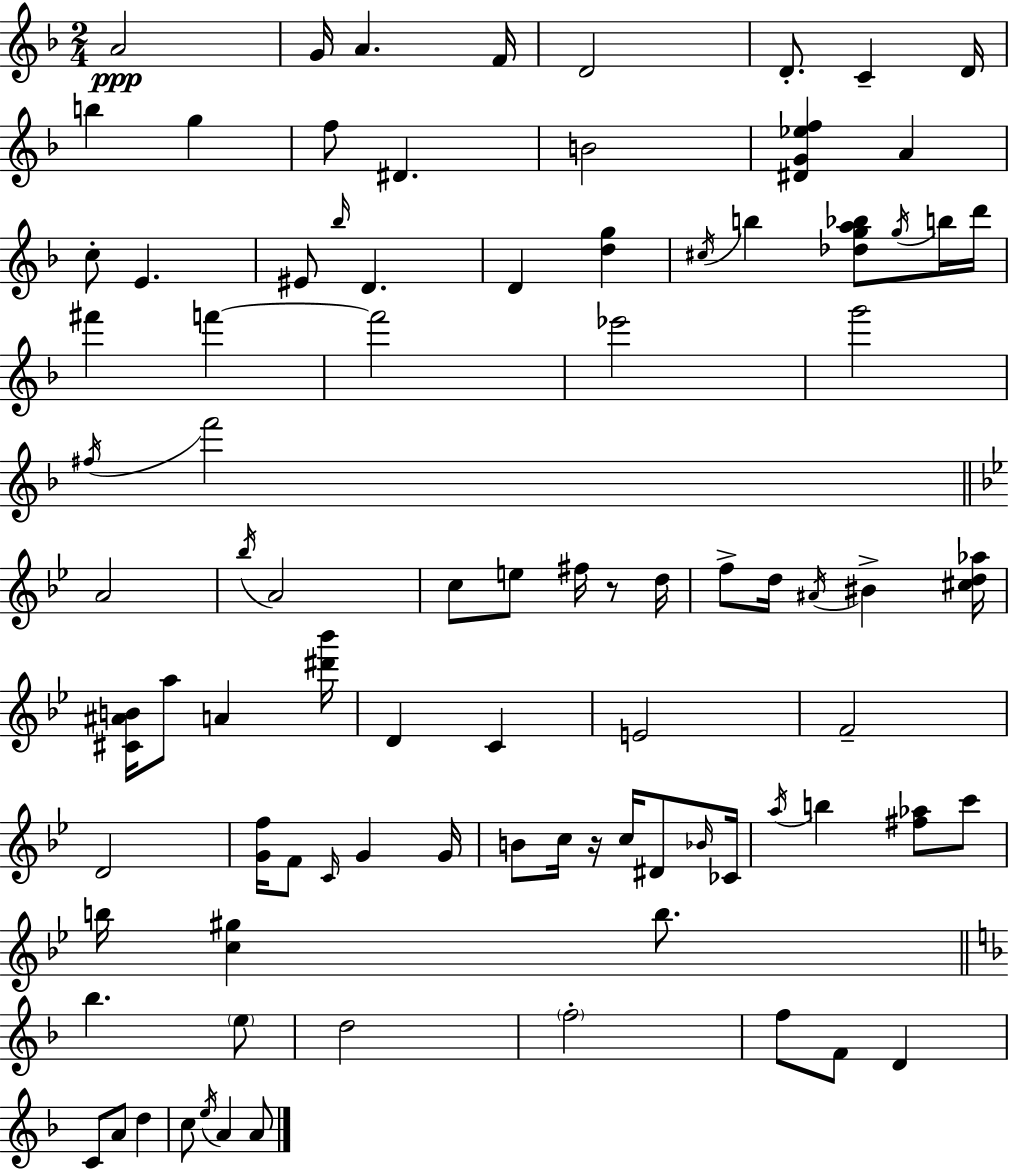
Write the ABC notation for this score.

X:1
T:
M:2/4
L:1/8
K:F
!ppp!A4 | G/2 A3 F/2 | D4 | .D3/2 !tenuto!C2 D/2 |
=b2 g2 | f ^D3 | =B4 | [^DG_ef]2 A2 |
.c E3 | ^E {b/2} D3 | D2 [dg]2 | {/^c/2} =b2 [_dga_b] {/g/2} =b/2 =d'/2 |
^f'2 =f'2- | f'4 | _e'4 | g'4 |
{/^f/2} =f'4 ||
K:Bb
A4 | {/b/2} A4 | c =e ^f/2 z d/2 | !accent!f d/2 {/^A/2} !accent!^B2 [^cd_a]/2 |
[^C^A=B]/2 =a =A2 [^d'_b']/2 | D2 C2 | =E4 | !tenuto!F4 |
D4 | [Gf]/2 F {C/2} G2 G/2 | =B c/2 z/2 c/2 ^D {_B/2} _C/2 | {/a/2} =b2 [^f_a] c' |
=b/2 [c^g]2 =b3/2 ||
K:Dm
b3 e | d4 | .f4 | f F D2 |
C A d2 | c {/e/2} A2 A |]